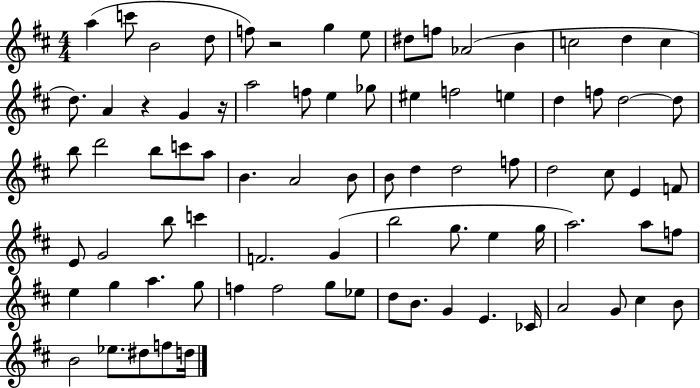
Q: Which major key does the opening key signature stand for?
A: D major